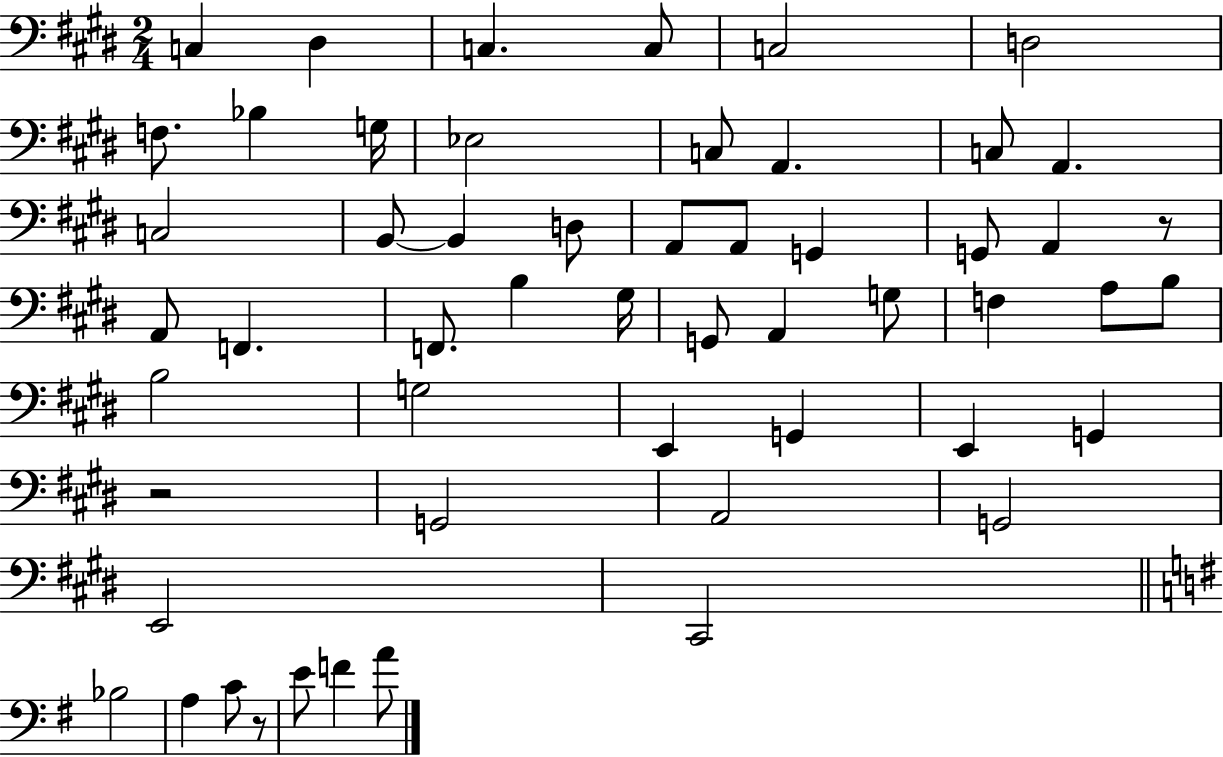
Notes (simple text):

C3/q D#3/q C3/q. C3/e C3/h D3/h F3/e. Bb3/q G3/s Eb3/h C3/e A2/q. C3/e A2/q. C3/h B2/e B2/q D3/e A2/e A2/e G2/q G2/e A2/q R/e A2/e F2/q. F2/e. B3/q G#3/s G2/e A2/q G3/e F3/q A3/e B3/e B3/h G3/h E2/q G2/q E2/q G2/q R/h G2/h A2/h G2/h E2/h C#2/h Bb3/h A3/q C4/e R/e E4/e F4/q A4/e